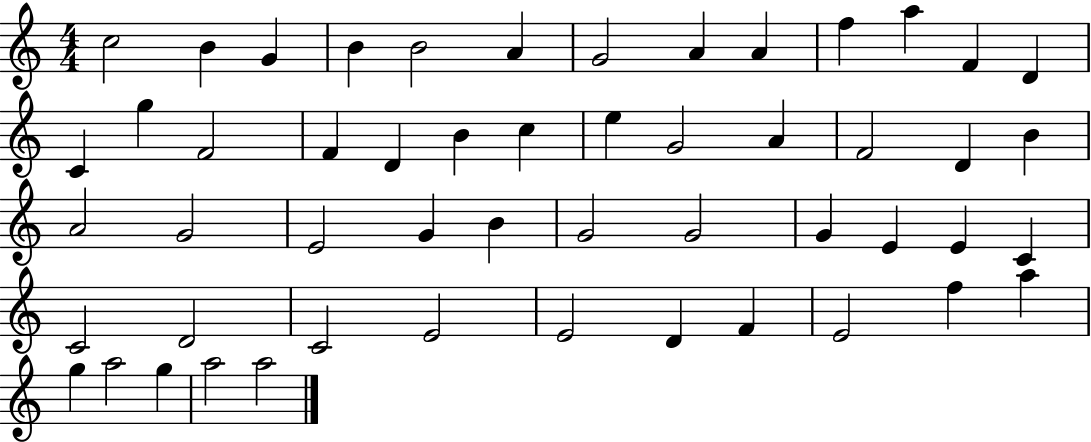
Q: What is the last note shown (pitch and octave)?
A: A5